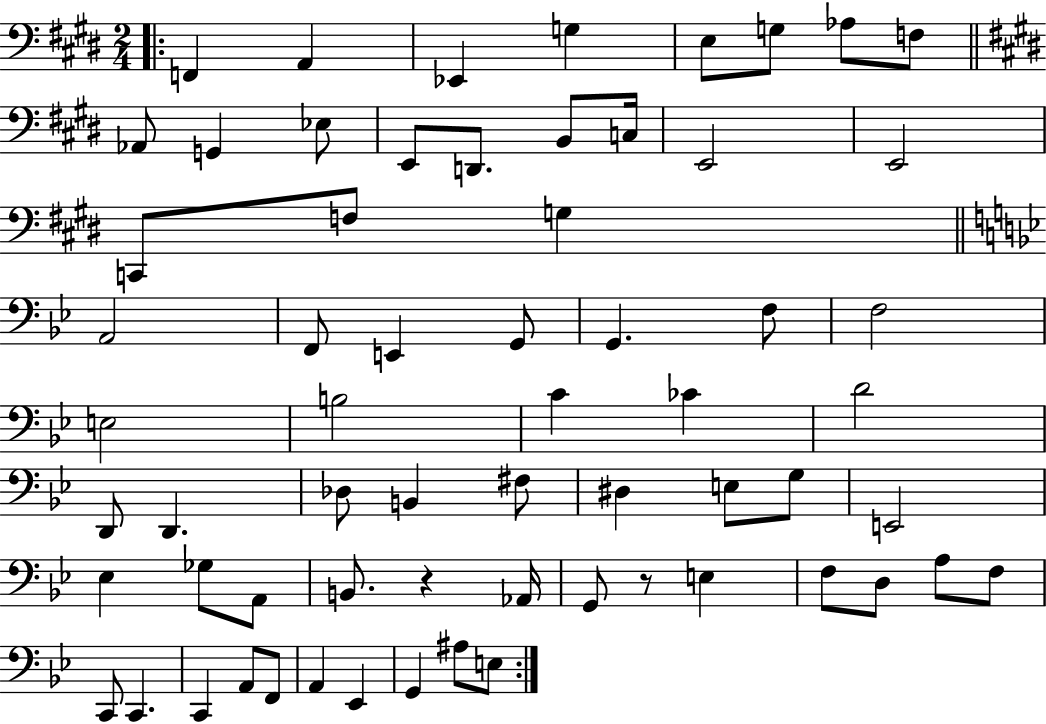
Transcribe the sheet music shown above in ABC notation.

X:1
T:
M:2/4
L:1/8
K:E clef=bass
|: =F,,2 A,,2 | _E,,2 =G,2 | E, =G, _A, =F, ||
K:E clef=bass
_A,, =G,,2 _E, | E,, =D,,3/2 B,, =C,/2 | E,,4 | E,,4 |
=C,, =F, =G,2 ||
K:Gm clef=bass
A,,4 | F,, =E,,2 G,, | G,,3 F, | F,4 |
=E,4 | =B,4 | C2 _C2 | D4 |
D,, D,,3 | _D, =B,,2 ^F, | ^D,2 =E, G, | =E,,4 |
E,2 _G, A,, | =B,,3/2 z2 _A,,/2 | G,, z =E,2 | F, D, A, F, |
C,, C,,3 | C,,2 A,, F,, | A,,2 E,,2 | G,,2 ^A, =E, :|